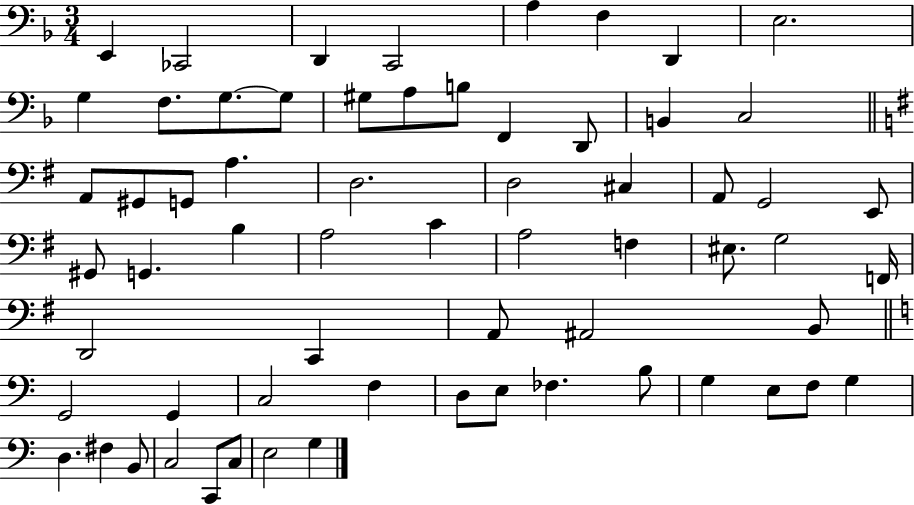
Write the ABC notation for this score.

X:1
T:
M:3/4
L:1/8
K:F clef=bass
E,,2 _C,,4 | D,,2 C,,4 | A,2 F,2 D,,2 | E,6 |
G,2 F,3/2 G,3/2- G, | ^G, A, =B, F,,2 D,, | =B,,2 C,4 ||
K:G clef=bass
A,, ^G,, =G,, A,3 | D,6 | D,4 ^C,2 | A,, G,,4 E,, |
^G,, =G,,3 B,2 | A,4 C2 | A,4 =F,2 | ^E,3/2 G,4 =F,,/2 |
D,,4 C,,2 | A,, ^A,,4 B,, ||
K:C clef=bass
G,,4 G,,2 | C,4 F,2 | D, E, _F,3 B, | G,2 E, F, G,2 |
D,3 ^F,2 B,, | C,4 C,, C, | E,4 G,2 |]